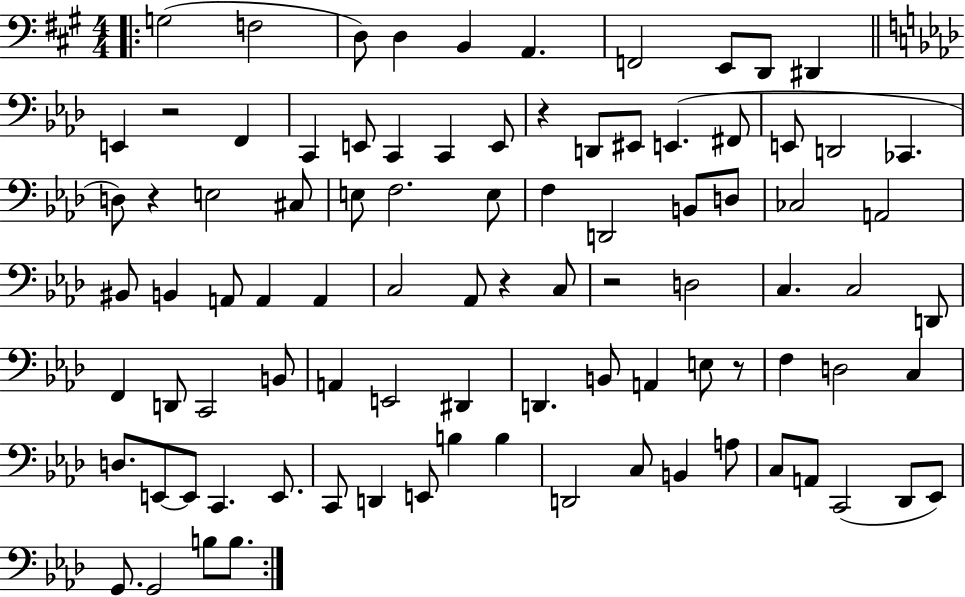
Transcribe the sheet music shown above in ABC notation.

X:1
T:
M:4/4
L:1/8
K:A clef=bass
|: (=G,4 =F,4 | D,) D,2 B,,2 A,,3 | =F,,4 E,, D,, ^D,,2 ||
K:Ab clef=bass
=E,,2 z4 F,,2 | C,,2 =E,, C,,2 C,,2 =E,, | z2 =D,, ^E,, (=E,,3 ^F,, | =E,, =D,,4 _C,,3 |
=D,) z2 =E,4 ^C, | =E, F,6 =E, | F,2 =D,,4 =B,, =D, | _C,4 =A,,4 |
^B,, =B,,2 =A,, =A,,2 =A,,2 | C,4 A,, z2 C, | z4 =D,4 | C,3 C,4 =D,, |
F,,2 =D,, C,,4 =B,, | =A,,2 =E,,4 ^D,,2 | =D,,3 =B,, =A,,2 =E, z | F,2 =D,4 C,2 |
=D,3/2 =E,,- =E,, C,,3 =E,,3/2 | C,, =D,,2 =E,, =B,2 =B,2 | =D,,4 C, =B,,2 =A, | C, =A,, (C,,4 D,, E,,) |
G,,3/2 G,,4 =B, =B,3/2 :|